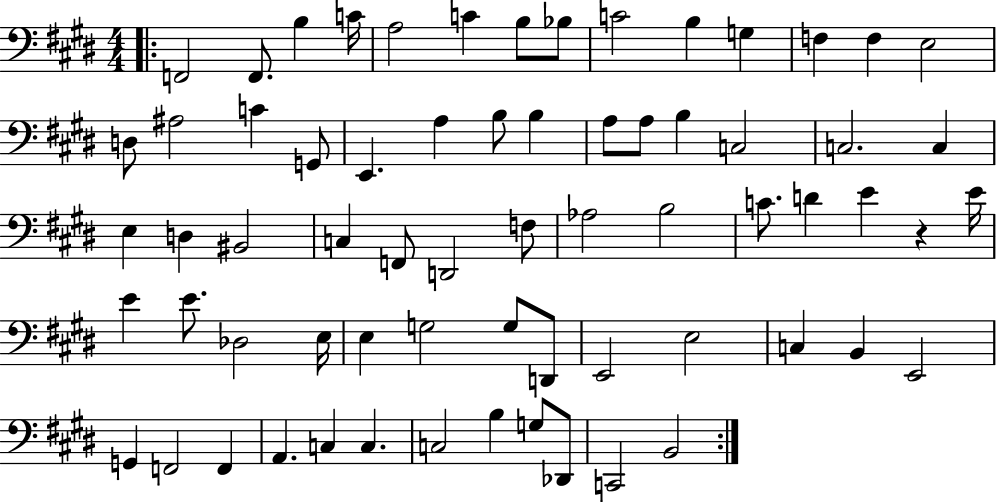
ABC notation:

X:1
T:
M:4/4
L:1/8
K:E clef=bass
|: =F,,4 =F,,3/2 B,2 =C/2 | A,4 =C2 B, _B, | =C4 B,2 =G,2 | =F,2 =F,2 E,4 |
=D, ^A,4 =C2 =G,, | E,,3 A,2 B, B,2 | A, A, B,2 =C,4 | =C,6 =C,2 |
E,2 =D,2 ^B,,4 | =C,2 =F,, =D,,4 =F, | _A,4 B,4 | =C3/2 =D2 E2 z2 E/2 |
E2 E3/2 _D,4 E,/2 | E,2 =G,4 =G, =D,, | E,,4 E,4 | =C,2 B,,2 E,,4 |
=G,,2 =F,,4 =F,,2 | A,,3 =C,2 =C,3 | =C,4 B,2 =G, _D,, | =C,,4 B,,4 :|